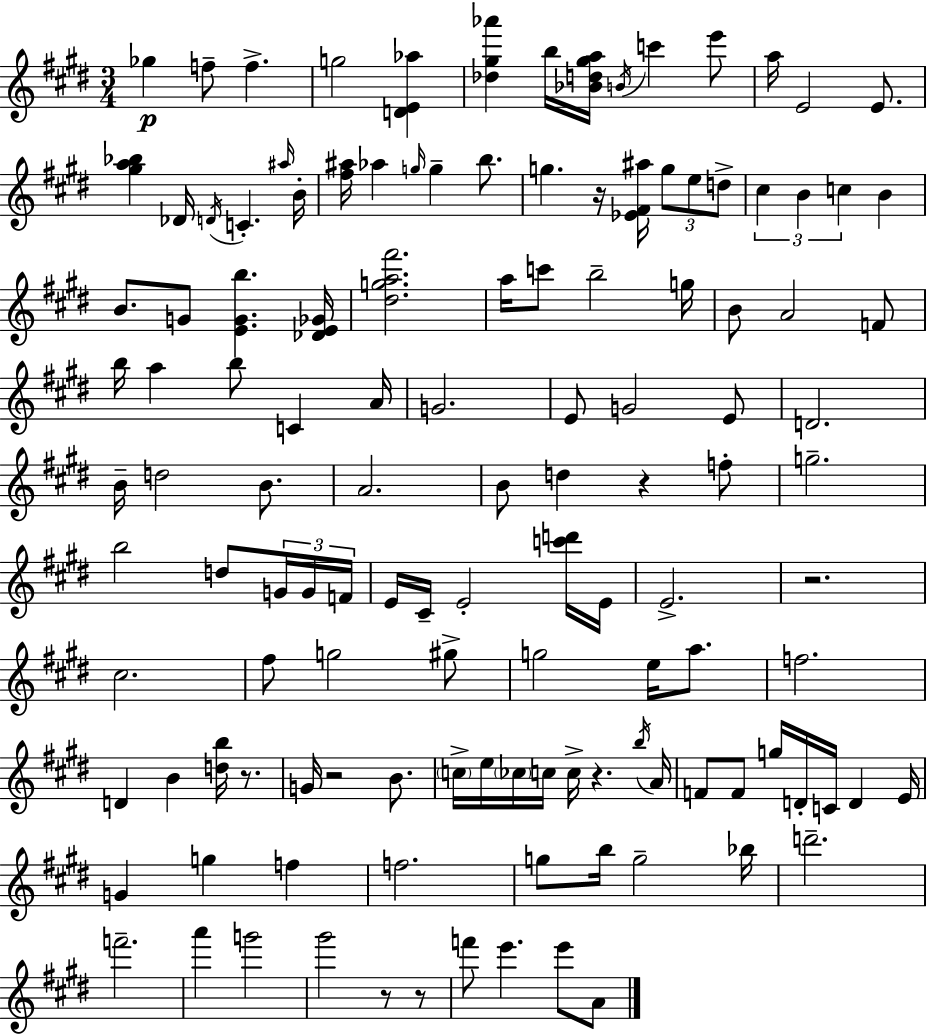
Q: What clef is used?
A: treble